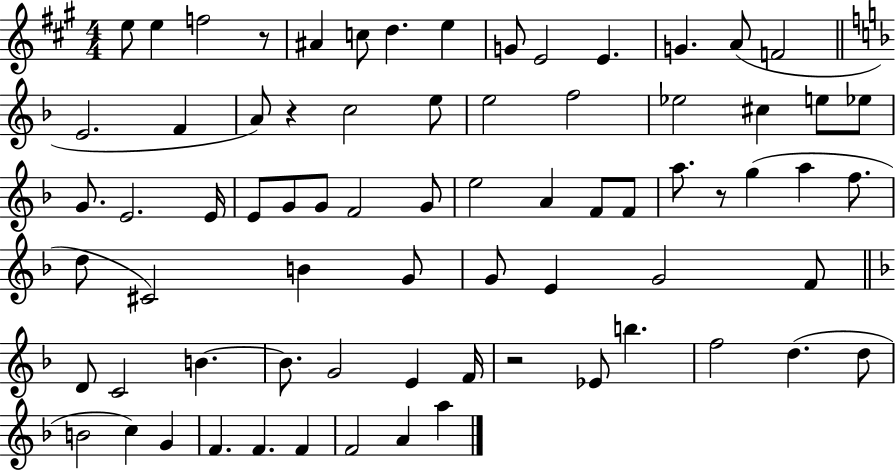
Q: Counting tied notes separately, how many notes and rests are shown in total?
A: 73